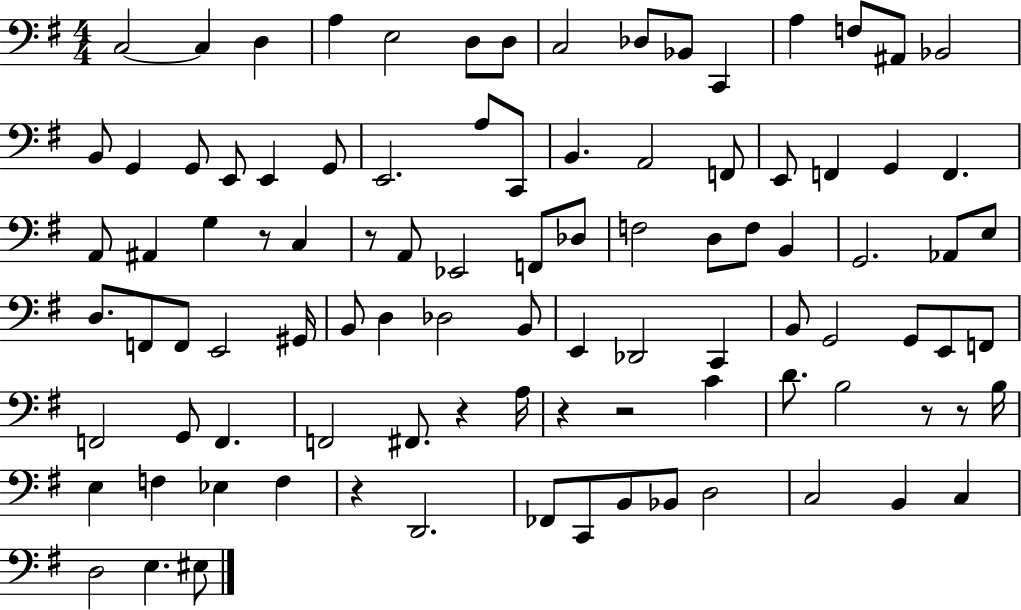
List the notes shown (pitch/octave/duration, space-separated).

C3/h C3/q D3/q A3/q E3/h D3/e D3/e C3/h Db3/e Bb2/e C2/q A3/q F3/e A#2/e Bb2/h B2/e G2/q G2/e E2/e E2/q G2/e E2/h. A3/e C2/e B2/q. A2/h F2/e E2/e F2/q G2/q F2/q. A2/e A#2/q G3/q R/e C3/q R/e A2/e Eb2/h F2/e Db3/e F3/h D3/e F3/e B2/q G2/h. Ab2/e E3/e D3/e. F2/e F2/e E2/h G#2/s B2/e D3/q Db3/h B2/e E2/q Db2/h C2/q B2/e G2/h G2/e E2/e F2/e F2/h G2/e F2/q. F2/h F#2/e. R/q A3/s R/q R/h C4/q D4/e. B3/h R/e R/e B3/s E3/q F3/q Eb3/q F3/q R/q D2/h. Fb2/e C2/e B2/e Bb2/e D3/h C3/h B2/q C3/q D3/h E3/q. E#3/e